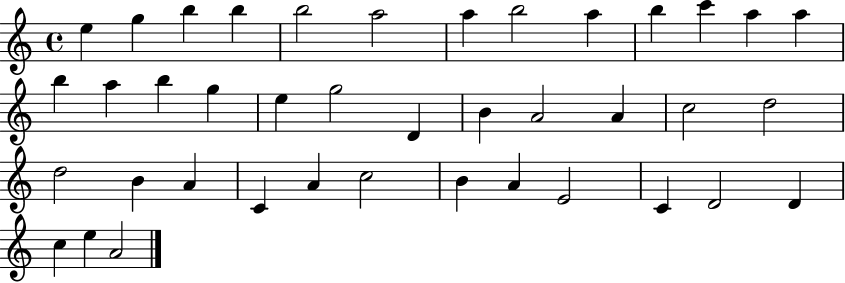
{
  \clef treble
  \time 4/4
  \defaultTimeSignature
  \key c \major
  e''4 g''4 b''4 b''4 | b''2 a''2 | a''4 b''2 a''4 | b''4 c'''4 a''4 a''4 | \break b''4 a''4 b''4 g''4 | e''4 g''2 d'4 | b'4 a'2 a'4 | c''2 d''2 | \break d''2 b'4 a'4 | c'4 a'4 c''2 | b'4 a'4 e'2 | c'4 d'2 d'4 | \break c''4 e''4 a'2 | \bar "|."
}